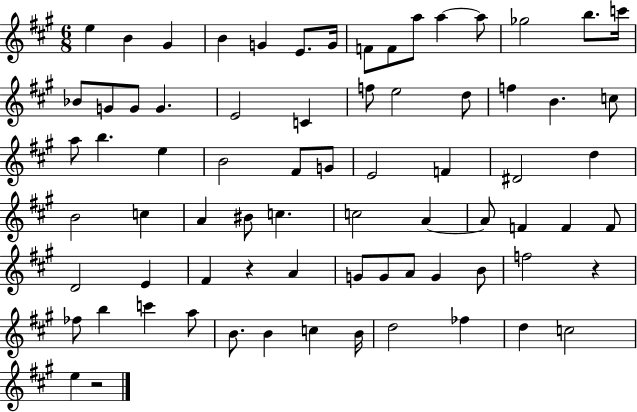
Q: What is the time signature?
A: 6/8